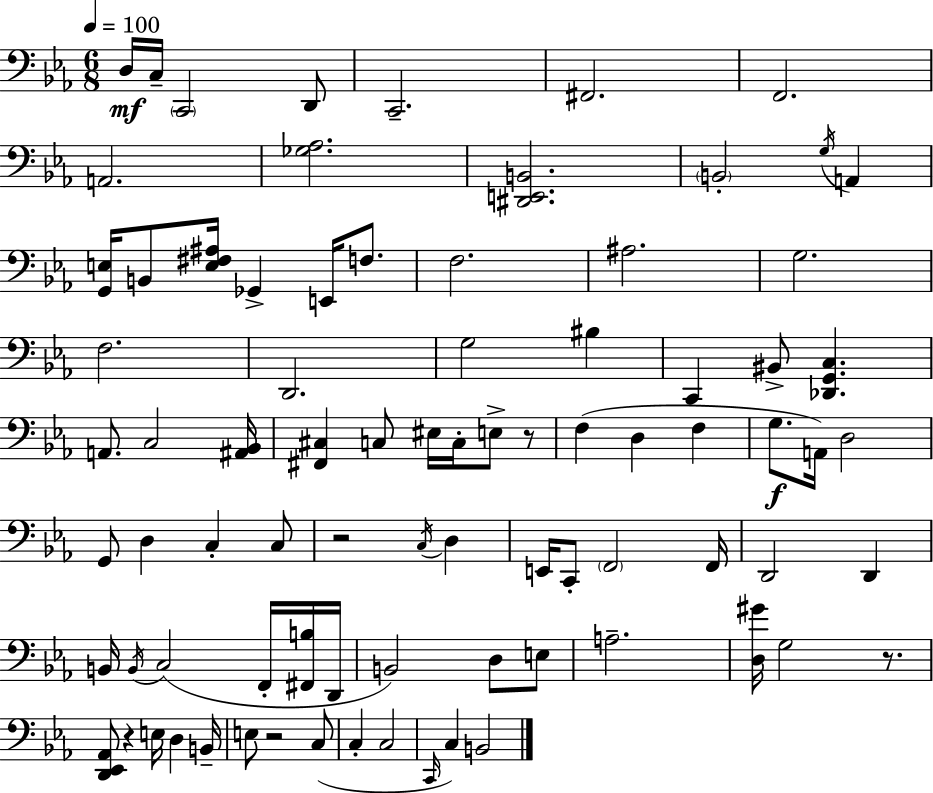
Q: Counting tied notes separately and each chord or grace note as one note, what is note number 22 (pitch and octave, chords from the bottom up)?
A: G3